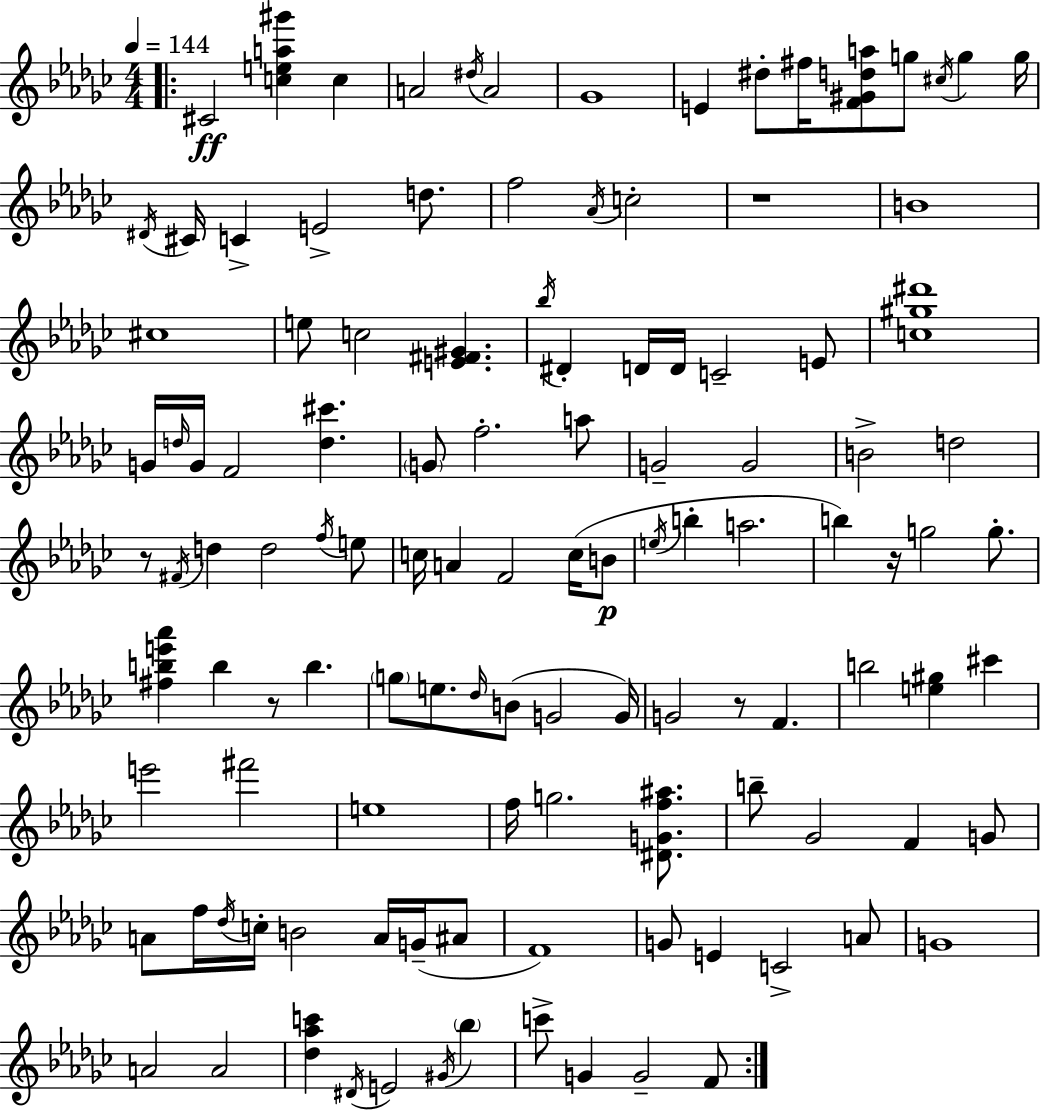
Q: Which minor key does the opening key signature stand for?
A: Eb minor